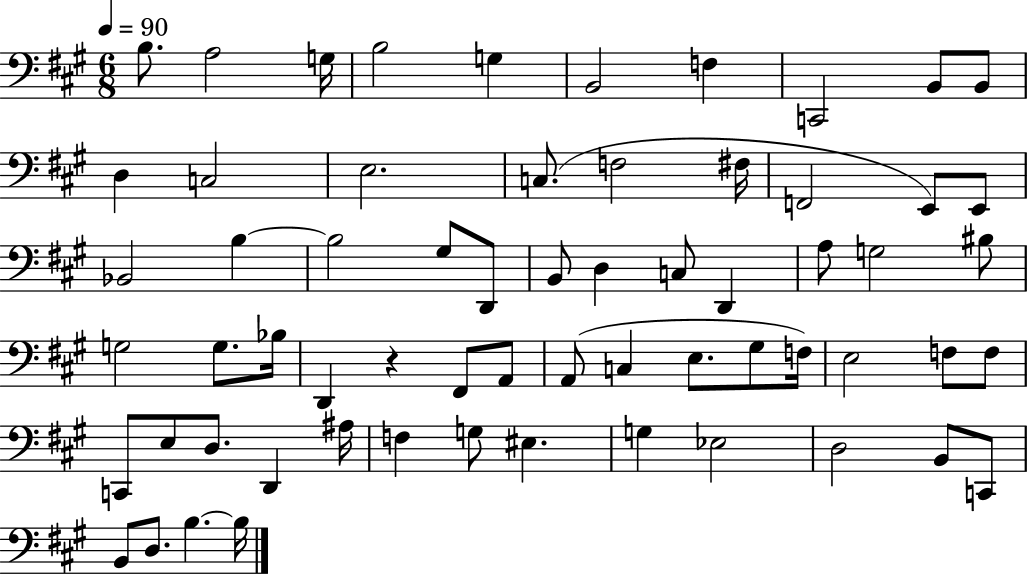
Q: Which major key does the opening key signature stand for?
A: A major